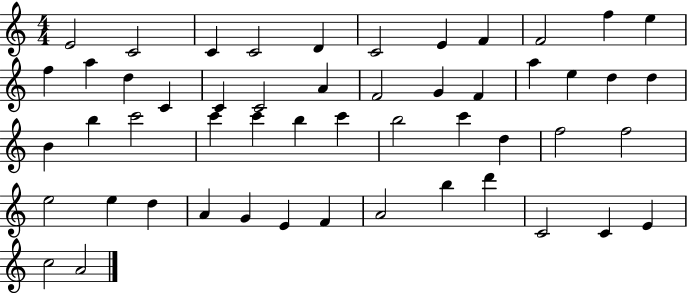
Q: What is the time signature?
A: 4/4